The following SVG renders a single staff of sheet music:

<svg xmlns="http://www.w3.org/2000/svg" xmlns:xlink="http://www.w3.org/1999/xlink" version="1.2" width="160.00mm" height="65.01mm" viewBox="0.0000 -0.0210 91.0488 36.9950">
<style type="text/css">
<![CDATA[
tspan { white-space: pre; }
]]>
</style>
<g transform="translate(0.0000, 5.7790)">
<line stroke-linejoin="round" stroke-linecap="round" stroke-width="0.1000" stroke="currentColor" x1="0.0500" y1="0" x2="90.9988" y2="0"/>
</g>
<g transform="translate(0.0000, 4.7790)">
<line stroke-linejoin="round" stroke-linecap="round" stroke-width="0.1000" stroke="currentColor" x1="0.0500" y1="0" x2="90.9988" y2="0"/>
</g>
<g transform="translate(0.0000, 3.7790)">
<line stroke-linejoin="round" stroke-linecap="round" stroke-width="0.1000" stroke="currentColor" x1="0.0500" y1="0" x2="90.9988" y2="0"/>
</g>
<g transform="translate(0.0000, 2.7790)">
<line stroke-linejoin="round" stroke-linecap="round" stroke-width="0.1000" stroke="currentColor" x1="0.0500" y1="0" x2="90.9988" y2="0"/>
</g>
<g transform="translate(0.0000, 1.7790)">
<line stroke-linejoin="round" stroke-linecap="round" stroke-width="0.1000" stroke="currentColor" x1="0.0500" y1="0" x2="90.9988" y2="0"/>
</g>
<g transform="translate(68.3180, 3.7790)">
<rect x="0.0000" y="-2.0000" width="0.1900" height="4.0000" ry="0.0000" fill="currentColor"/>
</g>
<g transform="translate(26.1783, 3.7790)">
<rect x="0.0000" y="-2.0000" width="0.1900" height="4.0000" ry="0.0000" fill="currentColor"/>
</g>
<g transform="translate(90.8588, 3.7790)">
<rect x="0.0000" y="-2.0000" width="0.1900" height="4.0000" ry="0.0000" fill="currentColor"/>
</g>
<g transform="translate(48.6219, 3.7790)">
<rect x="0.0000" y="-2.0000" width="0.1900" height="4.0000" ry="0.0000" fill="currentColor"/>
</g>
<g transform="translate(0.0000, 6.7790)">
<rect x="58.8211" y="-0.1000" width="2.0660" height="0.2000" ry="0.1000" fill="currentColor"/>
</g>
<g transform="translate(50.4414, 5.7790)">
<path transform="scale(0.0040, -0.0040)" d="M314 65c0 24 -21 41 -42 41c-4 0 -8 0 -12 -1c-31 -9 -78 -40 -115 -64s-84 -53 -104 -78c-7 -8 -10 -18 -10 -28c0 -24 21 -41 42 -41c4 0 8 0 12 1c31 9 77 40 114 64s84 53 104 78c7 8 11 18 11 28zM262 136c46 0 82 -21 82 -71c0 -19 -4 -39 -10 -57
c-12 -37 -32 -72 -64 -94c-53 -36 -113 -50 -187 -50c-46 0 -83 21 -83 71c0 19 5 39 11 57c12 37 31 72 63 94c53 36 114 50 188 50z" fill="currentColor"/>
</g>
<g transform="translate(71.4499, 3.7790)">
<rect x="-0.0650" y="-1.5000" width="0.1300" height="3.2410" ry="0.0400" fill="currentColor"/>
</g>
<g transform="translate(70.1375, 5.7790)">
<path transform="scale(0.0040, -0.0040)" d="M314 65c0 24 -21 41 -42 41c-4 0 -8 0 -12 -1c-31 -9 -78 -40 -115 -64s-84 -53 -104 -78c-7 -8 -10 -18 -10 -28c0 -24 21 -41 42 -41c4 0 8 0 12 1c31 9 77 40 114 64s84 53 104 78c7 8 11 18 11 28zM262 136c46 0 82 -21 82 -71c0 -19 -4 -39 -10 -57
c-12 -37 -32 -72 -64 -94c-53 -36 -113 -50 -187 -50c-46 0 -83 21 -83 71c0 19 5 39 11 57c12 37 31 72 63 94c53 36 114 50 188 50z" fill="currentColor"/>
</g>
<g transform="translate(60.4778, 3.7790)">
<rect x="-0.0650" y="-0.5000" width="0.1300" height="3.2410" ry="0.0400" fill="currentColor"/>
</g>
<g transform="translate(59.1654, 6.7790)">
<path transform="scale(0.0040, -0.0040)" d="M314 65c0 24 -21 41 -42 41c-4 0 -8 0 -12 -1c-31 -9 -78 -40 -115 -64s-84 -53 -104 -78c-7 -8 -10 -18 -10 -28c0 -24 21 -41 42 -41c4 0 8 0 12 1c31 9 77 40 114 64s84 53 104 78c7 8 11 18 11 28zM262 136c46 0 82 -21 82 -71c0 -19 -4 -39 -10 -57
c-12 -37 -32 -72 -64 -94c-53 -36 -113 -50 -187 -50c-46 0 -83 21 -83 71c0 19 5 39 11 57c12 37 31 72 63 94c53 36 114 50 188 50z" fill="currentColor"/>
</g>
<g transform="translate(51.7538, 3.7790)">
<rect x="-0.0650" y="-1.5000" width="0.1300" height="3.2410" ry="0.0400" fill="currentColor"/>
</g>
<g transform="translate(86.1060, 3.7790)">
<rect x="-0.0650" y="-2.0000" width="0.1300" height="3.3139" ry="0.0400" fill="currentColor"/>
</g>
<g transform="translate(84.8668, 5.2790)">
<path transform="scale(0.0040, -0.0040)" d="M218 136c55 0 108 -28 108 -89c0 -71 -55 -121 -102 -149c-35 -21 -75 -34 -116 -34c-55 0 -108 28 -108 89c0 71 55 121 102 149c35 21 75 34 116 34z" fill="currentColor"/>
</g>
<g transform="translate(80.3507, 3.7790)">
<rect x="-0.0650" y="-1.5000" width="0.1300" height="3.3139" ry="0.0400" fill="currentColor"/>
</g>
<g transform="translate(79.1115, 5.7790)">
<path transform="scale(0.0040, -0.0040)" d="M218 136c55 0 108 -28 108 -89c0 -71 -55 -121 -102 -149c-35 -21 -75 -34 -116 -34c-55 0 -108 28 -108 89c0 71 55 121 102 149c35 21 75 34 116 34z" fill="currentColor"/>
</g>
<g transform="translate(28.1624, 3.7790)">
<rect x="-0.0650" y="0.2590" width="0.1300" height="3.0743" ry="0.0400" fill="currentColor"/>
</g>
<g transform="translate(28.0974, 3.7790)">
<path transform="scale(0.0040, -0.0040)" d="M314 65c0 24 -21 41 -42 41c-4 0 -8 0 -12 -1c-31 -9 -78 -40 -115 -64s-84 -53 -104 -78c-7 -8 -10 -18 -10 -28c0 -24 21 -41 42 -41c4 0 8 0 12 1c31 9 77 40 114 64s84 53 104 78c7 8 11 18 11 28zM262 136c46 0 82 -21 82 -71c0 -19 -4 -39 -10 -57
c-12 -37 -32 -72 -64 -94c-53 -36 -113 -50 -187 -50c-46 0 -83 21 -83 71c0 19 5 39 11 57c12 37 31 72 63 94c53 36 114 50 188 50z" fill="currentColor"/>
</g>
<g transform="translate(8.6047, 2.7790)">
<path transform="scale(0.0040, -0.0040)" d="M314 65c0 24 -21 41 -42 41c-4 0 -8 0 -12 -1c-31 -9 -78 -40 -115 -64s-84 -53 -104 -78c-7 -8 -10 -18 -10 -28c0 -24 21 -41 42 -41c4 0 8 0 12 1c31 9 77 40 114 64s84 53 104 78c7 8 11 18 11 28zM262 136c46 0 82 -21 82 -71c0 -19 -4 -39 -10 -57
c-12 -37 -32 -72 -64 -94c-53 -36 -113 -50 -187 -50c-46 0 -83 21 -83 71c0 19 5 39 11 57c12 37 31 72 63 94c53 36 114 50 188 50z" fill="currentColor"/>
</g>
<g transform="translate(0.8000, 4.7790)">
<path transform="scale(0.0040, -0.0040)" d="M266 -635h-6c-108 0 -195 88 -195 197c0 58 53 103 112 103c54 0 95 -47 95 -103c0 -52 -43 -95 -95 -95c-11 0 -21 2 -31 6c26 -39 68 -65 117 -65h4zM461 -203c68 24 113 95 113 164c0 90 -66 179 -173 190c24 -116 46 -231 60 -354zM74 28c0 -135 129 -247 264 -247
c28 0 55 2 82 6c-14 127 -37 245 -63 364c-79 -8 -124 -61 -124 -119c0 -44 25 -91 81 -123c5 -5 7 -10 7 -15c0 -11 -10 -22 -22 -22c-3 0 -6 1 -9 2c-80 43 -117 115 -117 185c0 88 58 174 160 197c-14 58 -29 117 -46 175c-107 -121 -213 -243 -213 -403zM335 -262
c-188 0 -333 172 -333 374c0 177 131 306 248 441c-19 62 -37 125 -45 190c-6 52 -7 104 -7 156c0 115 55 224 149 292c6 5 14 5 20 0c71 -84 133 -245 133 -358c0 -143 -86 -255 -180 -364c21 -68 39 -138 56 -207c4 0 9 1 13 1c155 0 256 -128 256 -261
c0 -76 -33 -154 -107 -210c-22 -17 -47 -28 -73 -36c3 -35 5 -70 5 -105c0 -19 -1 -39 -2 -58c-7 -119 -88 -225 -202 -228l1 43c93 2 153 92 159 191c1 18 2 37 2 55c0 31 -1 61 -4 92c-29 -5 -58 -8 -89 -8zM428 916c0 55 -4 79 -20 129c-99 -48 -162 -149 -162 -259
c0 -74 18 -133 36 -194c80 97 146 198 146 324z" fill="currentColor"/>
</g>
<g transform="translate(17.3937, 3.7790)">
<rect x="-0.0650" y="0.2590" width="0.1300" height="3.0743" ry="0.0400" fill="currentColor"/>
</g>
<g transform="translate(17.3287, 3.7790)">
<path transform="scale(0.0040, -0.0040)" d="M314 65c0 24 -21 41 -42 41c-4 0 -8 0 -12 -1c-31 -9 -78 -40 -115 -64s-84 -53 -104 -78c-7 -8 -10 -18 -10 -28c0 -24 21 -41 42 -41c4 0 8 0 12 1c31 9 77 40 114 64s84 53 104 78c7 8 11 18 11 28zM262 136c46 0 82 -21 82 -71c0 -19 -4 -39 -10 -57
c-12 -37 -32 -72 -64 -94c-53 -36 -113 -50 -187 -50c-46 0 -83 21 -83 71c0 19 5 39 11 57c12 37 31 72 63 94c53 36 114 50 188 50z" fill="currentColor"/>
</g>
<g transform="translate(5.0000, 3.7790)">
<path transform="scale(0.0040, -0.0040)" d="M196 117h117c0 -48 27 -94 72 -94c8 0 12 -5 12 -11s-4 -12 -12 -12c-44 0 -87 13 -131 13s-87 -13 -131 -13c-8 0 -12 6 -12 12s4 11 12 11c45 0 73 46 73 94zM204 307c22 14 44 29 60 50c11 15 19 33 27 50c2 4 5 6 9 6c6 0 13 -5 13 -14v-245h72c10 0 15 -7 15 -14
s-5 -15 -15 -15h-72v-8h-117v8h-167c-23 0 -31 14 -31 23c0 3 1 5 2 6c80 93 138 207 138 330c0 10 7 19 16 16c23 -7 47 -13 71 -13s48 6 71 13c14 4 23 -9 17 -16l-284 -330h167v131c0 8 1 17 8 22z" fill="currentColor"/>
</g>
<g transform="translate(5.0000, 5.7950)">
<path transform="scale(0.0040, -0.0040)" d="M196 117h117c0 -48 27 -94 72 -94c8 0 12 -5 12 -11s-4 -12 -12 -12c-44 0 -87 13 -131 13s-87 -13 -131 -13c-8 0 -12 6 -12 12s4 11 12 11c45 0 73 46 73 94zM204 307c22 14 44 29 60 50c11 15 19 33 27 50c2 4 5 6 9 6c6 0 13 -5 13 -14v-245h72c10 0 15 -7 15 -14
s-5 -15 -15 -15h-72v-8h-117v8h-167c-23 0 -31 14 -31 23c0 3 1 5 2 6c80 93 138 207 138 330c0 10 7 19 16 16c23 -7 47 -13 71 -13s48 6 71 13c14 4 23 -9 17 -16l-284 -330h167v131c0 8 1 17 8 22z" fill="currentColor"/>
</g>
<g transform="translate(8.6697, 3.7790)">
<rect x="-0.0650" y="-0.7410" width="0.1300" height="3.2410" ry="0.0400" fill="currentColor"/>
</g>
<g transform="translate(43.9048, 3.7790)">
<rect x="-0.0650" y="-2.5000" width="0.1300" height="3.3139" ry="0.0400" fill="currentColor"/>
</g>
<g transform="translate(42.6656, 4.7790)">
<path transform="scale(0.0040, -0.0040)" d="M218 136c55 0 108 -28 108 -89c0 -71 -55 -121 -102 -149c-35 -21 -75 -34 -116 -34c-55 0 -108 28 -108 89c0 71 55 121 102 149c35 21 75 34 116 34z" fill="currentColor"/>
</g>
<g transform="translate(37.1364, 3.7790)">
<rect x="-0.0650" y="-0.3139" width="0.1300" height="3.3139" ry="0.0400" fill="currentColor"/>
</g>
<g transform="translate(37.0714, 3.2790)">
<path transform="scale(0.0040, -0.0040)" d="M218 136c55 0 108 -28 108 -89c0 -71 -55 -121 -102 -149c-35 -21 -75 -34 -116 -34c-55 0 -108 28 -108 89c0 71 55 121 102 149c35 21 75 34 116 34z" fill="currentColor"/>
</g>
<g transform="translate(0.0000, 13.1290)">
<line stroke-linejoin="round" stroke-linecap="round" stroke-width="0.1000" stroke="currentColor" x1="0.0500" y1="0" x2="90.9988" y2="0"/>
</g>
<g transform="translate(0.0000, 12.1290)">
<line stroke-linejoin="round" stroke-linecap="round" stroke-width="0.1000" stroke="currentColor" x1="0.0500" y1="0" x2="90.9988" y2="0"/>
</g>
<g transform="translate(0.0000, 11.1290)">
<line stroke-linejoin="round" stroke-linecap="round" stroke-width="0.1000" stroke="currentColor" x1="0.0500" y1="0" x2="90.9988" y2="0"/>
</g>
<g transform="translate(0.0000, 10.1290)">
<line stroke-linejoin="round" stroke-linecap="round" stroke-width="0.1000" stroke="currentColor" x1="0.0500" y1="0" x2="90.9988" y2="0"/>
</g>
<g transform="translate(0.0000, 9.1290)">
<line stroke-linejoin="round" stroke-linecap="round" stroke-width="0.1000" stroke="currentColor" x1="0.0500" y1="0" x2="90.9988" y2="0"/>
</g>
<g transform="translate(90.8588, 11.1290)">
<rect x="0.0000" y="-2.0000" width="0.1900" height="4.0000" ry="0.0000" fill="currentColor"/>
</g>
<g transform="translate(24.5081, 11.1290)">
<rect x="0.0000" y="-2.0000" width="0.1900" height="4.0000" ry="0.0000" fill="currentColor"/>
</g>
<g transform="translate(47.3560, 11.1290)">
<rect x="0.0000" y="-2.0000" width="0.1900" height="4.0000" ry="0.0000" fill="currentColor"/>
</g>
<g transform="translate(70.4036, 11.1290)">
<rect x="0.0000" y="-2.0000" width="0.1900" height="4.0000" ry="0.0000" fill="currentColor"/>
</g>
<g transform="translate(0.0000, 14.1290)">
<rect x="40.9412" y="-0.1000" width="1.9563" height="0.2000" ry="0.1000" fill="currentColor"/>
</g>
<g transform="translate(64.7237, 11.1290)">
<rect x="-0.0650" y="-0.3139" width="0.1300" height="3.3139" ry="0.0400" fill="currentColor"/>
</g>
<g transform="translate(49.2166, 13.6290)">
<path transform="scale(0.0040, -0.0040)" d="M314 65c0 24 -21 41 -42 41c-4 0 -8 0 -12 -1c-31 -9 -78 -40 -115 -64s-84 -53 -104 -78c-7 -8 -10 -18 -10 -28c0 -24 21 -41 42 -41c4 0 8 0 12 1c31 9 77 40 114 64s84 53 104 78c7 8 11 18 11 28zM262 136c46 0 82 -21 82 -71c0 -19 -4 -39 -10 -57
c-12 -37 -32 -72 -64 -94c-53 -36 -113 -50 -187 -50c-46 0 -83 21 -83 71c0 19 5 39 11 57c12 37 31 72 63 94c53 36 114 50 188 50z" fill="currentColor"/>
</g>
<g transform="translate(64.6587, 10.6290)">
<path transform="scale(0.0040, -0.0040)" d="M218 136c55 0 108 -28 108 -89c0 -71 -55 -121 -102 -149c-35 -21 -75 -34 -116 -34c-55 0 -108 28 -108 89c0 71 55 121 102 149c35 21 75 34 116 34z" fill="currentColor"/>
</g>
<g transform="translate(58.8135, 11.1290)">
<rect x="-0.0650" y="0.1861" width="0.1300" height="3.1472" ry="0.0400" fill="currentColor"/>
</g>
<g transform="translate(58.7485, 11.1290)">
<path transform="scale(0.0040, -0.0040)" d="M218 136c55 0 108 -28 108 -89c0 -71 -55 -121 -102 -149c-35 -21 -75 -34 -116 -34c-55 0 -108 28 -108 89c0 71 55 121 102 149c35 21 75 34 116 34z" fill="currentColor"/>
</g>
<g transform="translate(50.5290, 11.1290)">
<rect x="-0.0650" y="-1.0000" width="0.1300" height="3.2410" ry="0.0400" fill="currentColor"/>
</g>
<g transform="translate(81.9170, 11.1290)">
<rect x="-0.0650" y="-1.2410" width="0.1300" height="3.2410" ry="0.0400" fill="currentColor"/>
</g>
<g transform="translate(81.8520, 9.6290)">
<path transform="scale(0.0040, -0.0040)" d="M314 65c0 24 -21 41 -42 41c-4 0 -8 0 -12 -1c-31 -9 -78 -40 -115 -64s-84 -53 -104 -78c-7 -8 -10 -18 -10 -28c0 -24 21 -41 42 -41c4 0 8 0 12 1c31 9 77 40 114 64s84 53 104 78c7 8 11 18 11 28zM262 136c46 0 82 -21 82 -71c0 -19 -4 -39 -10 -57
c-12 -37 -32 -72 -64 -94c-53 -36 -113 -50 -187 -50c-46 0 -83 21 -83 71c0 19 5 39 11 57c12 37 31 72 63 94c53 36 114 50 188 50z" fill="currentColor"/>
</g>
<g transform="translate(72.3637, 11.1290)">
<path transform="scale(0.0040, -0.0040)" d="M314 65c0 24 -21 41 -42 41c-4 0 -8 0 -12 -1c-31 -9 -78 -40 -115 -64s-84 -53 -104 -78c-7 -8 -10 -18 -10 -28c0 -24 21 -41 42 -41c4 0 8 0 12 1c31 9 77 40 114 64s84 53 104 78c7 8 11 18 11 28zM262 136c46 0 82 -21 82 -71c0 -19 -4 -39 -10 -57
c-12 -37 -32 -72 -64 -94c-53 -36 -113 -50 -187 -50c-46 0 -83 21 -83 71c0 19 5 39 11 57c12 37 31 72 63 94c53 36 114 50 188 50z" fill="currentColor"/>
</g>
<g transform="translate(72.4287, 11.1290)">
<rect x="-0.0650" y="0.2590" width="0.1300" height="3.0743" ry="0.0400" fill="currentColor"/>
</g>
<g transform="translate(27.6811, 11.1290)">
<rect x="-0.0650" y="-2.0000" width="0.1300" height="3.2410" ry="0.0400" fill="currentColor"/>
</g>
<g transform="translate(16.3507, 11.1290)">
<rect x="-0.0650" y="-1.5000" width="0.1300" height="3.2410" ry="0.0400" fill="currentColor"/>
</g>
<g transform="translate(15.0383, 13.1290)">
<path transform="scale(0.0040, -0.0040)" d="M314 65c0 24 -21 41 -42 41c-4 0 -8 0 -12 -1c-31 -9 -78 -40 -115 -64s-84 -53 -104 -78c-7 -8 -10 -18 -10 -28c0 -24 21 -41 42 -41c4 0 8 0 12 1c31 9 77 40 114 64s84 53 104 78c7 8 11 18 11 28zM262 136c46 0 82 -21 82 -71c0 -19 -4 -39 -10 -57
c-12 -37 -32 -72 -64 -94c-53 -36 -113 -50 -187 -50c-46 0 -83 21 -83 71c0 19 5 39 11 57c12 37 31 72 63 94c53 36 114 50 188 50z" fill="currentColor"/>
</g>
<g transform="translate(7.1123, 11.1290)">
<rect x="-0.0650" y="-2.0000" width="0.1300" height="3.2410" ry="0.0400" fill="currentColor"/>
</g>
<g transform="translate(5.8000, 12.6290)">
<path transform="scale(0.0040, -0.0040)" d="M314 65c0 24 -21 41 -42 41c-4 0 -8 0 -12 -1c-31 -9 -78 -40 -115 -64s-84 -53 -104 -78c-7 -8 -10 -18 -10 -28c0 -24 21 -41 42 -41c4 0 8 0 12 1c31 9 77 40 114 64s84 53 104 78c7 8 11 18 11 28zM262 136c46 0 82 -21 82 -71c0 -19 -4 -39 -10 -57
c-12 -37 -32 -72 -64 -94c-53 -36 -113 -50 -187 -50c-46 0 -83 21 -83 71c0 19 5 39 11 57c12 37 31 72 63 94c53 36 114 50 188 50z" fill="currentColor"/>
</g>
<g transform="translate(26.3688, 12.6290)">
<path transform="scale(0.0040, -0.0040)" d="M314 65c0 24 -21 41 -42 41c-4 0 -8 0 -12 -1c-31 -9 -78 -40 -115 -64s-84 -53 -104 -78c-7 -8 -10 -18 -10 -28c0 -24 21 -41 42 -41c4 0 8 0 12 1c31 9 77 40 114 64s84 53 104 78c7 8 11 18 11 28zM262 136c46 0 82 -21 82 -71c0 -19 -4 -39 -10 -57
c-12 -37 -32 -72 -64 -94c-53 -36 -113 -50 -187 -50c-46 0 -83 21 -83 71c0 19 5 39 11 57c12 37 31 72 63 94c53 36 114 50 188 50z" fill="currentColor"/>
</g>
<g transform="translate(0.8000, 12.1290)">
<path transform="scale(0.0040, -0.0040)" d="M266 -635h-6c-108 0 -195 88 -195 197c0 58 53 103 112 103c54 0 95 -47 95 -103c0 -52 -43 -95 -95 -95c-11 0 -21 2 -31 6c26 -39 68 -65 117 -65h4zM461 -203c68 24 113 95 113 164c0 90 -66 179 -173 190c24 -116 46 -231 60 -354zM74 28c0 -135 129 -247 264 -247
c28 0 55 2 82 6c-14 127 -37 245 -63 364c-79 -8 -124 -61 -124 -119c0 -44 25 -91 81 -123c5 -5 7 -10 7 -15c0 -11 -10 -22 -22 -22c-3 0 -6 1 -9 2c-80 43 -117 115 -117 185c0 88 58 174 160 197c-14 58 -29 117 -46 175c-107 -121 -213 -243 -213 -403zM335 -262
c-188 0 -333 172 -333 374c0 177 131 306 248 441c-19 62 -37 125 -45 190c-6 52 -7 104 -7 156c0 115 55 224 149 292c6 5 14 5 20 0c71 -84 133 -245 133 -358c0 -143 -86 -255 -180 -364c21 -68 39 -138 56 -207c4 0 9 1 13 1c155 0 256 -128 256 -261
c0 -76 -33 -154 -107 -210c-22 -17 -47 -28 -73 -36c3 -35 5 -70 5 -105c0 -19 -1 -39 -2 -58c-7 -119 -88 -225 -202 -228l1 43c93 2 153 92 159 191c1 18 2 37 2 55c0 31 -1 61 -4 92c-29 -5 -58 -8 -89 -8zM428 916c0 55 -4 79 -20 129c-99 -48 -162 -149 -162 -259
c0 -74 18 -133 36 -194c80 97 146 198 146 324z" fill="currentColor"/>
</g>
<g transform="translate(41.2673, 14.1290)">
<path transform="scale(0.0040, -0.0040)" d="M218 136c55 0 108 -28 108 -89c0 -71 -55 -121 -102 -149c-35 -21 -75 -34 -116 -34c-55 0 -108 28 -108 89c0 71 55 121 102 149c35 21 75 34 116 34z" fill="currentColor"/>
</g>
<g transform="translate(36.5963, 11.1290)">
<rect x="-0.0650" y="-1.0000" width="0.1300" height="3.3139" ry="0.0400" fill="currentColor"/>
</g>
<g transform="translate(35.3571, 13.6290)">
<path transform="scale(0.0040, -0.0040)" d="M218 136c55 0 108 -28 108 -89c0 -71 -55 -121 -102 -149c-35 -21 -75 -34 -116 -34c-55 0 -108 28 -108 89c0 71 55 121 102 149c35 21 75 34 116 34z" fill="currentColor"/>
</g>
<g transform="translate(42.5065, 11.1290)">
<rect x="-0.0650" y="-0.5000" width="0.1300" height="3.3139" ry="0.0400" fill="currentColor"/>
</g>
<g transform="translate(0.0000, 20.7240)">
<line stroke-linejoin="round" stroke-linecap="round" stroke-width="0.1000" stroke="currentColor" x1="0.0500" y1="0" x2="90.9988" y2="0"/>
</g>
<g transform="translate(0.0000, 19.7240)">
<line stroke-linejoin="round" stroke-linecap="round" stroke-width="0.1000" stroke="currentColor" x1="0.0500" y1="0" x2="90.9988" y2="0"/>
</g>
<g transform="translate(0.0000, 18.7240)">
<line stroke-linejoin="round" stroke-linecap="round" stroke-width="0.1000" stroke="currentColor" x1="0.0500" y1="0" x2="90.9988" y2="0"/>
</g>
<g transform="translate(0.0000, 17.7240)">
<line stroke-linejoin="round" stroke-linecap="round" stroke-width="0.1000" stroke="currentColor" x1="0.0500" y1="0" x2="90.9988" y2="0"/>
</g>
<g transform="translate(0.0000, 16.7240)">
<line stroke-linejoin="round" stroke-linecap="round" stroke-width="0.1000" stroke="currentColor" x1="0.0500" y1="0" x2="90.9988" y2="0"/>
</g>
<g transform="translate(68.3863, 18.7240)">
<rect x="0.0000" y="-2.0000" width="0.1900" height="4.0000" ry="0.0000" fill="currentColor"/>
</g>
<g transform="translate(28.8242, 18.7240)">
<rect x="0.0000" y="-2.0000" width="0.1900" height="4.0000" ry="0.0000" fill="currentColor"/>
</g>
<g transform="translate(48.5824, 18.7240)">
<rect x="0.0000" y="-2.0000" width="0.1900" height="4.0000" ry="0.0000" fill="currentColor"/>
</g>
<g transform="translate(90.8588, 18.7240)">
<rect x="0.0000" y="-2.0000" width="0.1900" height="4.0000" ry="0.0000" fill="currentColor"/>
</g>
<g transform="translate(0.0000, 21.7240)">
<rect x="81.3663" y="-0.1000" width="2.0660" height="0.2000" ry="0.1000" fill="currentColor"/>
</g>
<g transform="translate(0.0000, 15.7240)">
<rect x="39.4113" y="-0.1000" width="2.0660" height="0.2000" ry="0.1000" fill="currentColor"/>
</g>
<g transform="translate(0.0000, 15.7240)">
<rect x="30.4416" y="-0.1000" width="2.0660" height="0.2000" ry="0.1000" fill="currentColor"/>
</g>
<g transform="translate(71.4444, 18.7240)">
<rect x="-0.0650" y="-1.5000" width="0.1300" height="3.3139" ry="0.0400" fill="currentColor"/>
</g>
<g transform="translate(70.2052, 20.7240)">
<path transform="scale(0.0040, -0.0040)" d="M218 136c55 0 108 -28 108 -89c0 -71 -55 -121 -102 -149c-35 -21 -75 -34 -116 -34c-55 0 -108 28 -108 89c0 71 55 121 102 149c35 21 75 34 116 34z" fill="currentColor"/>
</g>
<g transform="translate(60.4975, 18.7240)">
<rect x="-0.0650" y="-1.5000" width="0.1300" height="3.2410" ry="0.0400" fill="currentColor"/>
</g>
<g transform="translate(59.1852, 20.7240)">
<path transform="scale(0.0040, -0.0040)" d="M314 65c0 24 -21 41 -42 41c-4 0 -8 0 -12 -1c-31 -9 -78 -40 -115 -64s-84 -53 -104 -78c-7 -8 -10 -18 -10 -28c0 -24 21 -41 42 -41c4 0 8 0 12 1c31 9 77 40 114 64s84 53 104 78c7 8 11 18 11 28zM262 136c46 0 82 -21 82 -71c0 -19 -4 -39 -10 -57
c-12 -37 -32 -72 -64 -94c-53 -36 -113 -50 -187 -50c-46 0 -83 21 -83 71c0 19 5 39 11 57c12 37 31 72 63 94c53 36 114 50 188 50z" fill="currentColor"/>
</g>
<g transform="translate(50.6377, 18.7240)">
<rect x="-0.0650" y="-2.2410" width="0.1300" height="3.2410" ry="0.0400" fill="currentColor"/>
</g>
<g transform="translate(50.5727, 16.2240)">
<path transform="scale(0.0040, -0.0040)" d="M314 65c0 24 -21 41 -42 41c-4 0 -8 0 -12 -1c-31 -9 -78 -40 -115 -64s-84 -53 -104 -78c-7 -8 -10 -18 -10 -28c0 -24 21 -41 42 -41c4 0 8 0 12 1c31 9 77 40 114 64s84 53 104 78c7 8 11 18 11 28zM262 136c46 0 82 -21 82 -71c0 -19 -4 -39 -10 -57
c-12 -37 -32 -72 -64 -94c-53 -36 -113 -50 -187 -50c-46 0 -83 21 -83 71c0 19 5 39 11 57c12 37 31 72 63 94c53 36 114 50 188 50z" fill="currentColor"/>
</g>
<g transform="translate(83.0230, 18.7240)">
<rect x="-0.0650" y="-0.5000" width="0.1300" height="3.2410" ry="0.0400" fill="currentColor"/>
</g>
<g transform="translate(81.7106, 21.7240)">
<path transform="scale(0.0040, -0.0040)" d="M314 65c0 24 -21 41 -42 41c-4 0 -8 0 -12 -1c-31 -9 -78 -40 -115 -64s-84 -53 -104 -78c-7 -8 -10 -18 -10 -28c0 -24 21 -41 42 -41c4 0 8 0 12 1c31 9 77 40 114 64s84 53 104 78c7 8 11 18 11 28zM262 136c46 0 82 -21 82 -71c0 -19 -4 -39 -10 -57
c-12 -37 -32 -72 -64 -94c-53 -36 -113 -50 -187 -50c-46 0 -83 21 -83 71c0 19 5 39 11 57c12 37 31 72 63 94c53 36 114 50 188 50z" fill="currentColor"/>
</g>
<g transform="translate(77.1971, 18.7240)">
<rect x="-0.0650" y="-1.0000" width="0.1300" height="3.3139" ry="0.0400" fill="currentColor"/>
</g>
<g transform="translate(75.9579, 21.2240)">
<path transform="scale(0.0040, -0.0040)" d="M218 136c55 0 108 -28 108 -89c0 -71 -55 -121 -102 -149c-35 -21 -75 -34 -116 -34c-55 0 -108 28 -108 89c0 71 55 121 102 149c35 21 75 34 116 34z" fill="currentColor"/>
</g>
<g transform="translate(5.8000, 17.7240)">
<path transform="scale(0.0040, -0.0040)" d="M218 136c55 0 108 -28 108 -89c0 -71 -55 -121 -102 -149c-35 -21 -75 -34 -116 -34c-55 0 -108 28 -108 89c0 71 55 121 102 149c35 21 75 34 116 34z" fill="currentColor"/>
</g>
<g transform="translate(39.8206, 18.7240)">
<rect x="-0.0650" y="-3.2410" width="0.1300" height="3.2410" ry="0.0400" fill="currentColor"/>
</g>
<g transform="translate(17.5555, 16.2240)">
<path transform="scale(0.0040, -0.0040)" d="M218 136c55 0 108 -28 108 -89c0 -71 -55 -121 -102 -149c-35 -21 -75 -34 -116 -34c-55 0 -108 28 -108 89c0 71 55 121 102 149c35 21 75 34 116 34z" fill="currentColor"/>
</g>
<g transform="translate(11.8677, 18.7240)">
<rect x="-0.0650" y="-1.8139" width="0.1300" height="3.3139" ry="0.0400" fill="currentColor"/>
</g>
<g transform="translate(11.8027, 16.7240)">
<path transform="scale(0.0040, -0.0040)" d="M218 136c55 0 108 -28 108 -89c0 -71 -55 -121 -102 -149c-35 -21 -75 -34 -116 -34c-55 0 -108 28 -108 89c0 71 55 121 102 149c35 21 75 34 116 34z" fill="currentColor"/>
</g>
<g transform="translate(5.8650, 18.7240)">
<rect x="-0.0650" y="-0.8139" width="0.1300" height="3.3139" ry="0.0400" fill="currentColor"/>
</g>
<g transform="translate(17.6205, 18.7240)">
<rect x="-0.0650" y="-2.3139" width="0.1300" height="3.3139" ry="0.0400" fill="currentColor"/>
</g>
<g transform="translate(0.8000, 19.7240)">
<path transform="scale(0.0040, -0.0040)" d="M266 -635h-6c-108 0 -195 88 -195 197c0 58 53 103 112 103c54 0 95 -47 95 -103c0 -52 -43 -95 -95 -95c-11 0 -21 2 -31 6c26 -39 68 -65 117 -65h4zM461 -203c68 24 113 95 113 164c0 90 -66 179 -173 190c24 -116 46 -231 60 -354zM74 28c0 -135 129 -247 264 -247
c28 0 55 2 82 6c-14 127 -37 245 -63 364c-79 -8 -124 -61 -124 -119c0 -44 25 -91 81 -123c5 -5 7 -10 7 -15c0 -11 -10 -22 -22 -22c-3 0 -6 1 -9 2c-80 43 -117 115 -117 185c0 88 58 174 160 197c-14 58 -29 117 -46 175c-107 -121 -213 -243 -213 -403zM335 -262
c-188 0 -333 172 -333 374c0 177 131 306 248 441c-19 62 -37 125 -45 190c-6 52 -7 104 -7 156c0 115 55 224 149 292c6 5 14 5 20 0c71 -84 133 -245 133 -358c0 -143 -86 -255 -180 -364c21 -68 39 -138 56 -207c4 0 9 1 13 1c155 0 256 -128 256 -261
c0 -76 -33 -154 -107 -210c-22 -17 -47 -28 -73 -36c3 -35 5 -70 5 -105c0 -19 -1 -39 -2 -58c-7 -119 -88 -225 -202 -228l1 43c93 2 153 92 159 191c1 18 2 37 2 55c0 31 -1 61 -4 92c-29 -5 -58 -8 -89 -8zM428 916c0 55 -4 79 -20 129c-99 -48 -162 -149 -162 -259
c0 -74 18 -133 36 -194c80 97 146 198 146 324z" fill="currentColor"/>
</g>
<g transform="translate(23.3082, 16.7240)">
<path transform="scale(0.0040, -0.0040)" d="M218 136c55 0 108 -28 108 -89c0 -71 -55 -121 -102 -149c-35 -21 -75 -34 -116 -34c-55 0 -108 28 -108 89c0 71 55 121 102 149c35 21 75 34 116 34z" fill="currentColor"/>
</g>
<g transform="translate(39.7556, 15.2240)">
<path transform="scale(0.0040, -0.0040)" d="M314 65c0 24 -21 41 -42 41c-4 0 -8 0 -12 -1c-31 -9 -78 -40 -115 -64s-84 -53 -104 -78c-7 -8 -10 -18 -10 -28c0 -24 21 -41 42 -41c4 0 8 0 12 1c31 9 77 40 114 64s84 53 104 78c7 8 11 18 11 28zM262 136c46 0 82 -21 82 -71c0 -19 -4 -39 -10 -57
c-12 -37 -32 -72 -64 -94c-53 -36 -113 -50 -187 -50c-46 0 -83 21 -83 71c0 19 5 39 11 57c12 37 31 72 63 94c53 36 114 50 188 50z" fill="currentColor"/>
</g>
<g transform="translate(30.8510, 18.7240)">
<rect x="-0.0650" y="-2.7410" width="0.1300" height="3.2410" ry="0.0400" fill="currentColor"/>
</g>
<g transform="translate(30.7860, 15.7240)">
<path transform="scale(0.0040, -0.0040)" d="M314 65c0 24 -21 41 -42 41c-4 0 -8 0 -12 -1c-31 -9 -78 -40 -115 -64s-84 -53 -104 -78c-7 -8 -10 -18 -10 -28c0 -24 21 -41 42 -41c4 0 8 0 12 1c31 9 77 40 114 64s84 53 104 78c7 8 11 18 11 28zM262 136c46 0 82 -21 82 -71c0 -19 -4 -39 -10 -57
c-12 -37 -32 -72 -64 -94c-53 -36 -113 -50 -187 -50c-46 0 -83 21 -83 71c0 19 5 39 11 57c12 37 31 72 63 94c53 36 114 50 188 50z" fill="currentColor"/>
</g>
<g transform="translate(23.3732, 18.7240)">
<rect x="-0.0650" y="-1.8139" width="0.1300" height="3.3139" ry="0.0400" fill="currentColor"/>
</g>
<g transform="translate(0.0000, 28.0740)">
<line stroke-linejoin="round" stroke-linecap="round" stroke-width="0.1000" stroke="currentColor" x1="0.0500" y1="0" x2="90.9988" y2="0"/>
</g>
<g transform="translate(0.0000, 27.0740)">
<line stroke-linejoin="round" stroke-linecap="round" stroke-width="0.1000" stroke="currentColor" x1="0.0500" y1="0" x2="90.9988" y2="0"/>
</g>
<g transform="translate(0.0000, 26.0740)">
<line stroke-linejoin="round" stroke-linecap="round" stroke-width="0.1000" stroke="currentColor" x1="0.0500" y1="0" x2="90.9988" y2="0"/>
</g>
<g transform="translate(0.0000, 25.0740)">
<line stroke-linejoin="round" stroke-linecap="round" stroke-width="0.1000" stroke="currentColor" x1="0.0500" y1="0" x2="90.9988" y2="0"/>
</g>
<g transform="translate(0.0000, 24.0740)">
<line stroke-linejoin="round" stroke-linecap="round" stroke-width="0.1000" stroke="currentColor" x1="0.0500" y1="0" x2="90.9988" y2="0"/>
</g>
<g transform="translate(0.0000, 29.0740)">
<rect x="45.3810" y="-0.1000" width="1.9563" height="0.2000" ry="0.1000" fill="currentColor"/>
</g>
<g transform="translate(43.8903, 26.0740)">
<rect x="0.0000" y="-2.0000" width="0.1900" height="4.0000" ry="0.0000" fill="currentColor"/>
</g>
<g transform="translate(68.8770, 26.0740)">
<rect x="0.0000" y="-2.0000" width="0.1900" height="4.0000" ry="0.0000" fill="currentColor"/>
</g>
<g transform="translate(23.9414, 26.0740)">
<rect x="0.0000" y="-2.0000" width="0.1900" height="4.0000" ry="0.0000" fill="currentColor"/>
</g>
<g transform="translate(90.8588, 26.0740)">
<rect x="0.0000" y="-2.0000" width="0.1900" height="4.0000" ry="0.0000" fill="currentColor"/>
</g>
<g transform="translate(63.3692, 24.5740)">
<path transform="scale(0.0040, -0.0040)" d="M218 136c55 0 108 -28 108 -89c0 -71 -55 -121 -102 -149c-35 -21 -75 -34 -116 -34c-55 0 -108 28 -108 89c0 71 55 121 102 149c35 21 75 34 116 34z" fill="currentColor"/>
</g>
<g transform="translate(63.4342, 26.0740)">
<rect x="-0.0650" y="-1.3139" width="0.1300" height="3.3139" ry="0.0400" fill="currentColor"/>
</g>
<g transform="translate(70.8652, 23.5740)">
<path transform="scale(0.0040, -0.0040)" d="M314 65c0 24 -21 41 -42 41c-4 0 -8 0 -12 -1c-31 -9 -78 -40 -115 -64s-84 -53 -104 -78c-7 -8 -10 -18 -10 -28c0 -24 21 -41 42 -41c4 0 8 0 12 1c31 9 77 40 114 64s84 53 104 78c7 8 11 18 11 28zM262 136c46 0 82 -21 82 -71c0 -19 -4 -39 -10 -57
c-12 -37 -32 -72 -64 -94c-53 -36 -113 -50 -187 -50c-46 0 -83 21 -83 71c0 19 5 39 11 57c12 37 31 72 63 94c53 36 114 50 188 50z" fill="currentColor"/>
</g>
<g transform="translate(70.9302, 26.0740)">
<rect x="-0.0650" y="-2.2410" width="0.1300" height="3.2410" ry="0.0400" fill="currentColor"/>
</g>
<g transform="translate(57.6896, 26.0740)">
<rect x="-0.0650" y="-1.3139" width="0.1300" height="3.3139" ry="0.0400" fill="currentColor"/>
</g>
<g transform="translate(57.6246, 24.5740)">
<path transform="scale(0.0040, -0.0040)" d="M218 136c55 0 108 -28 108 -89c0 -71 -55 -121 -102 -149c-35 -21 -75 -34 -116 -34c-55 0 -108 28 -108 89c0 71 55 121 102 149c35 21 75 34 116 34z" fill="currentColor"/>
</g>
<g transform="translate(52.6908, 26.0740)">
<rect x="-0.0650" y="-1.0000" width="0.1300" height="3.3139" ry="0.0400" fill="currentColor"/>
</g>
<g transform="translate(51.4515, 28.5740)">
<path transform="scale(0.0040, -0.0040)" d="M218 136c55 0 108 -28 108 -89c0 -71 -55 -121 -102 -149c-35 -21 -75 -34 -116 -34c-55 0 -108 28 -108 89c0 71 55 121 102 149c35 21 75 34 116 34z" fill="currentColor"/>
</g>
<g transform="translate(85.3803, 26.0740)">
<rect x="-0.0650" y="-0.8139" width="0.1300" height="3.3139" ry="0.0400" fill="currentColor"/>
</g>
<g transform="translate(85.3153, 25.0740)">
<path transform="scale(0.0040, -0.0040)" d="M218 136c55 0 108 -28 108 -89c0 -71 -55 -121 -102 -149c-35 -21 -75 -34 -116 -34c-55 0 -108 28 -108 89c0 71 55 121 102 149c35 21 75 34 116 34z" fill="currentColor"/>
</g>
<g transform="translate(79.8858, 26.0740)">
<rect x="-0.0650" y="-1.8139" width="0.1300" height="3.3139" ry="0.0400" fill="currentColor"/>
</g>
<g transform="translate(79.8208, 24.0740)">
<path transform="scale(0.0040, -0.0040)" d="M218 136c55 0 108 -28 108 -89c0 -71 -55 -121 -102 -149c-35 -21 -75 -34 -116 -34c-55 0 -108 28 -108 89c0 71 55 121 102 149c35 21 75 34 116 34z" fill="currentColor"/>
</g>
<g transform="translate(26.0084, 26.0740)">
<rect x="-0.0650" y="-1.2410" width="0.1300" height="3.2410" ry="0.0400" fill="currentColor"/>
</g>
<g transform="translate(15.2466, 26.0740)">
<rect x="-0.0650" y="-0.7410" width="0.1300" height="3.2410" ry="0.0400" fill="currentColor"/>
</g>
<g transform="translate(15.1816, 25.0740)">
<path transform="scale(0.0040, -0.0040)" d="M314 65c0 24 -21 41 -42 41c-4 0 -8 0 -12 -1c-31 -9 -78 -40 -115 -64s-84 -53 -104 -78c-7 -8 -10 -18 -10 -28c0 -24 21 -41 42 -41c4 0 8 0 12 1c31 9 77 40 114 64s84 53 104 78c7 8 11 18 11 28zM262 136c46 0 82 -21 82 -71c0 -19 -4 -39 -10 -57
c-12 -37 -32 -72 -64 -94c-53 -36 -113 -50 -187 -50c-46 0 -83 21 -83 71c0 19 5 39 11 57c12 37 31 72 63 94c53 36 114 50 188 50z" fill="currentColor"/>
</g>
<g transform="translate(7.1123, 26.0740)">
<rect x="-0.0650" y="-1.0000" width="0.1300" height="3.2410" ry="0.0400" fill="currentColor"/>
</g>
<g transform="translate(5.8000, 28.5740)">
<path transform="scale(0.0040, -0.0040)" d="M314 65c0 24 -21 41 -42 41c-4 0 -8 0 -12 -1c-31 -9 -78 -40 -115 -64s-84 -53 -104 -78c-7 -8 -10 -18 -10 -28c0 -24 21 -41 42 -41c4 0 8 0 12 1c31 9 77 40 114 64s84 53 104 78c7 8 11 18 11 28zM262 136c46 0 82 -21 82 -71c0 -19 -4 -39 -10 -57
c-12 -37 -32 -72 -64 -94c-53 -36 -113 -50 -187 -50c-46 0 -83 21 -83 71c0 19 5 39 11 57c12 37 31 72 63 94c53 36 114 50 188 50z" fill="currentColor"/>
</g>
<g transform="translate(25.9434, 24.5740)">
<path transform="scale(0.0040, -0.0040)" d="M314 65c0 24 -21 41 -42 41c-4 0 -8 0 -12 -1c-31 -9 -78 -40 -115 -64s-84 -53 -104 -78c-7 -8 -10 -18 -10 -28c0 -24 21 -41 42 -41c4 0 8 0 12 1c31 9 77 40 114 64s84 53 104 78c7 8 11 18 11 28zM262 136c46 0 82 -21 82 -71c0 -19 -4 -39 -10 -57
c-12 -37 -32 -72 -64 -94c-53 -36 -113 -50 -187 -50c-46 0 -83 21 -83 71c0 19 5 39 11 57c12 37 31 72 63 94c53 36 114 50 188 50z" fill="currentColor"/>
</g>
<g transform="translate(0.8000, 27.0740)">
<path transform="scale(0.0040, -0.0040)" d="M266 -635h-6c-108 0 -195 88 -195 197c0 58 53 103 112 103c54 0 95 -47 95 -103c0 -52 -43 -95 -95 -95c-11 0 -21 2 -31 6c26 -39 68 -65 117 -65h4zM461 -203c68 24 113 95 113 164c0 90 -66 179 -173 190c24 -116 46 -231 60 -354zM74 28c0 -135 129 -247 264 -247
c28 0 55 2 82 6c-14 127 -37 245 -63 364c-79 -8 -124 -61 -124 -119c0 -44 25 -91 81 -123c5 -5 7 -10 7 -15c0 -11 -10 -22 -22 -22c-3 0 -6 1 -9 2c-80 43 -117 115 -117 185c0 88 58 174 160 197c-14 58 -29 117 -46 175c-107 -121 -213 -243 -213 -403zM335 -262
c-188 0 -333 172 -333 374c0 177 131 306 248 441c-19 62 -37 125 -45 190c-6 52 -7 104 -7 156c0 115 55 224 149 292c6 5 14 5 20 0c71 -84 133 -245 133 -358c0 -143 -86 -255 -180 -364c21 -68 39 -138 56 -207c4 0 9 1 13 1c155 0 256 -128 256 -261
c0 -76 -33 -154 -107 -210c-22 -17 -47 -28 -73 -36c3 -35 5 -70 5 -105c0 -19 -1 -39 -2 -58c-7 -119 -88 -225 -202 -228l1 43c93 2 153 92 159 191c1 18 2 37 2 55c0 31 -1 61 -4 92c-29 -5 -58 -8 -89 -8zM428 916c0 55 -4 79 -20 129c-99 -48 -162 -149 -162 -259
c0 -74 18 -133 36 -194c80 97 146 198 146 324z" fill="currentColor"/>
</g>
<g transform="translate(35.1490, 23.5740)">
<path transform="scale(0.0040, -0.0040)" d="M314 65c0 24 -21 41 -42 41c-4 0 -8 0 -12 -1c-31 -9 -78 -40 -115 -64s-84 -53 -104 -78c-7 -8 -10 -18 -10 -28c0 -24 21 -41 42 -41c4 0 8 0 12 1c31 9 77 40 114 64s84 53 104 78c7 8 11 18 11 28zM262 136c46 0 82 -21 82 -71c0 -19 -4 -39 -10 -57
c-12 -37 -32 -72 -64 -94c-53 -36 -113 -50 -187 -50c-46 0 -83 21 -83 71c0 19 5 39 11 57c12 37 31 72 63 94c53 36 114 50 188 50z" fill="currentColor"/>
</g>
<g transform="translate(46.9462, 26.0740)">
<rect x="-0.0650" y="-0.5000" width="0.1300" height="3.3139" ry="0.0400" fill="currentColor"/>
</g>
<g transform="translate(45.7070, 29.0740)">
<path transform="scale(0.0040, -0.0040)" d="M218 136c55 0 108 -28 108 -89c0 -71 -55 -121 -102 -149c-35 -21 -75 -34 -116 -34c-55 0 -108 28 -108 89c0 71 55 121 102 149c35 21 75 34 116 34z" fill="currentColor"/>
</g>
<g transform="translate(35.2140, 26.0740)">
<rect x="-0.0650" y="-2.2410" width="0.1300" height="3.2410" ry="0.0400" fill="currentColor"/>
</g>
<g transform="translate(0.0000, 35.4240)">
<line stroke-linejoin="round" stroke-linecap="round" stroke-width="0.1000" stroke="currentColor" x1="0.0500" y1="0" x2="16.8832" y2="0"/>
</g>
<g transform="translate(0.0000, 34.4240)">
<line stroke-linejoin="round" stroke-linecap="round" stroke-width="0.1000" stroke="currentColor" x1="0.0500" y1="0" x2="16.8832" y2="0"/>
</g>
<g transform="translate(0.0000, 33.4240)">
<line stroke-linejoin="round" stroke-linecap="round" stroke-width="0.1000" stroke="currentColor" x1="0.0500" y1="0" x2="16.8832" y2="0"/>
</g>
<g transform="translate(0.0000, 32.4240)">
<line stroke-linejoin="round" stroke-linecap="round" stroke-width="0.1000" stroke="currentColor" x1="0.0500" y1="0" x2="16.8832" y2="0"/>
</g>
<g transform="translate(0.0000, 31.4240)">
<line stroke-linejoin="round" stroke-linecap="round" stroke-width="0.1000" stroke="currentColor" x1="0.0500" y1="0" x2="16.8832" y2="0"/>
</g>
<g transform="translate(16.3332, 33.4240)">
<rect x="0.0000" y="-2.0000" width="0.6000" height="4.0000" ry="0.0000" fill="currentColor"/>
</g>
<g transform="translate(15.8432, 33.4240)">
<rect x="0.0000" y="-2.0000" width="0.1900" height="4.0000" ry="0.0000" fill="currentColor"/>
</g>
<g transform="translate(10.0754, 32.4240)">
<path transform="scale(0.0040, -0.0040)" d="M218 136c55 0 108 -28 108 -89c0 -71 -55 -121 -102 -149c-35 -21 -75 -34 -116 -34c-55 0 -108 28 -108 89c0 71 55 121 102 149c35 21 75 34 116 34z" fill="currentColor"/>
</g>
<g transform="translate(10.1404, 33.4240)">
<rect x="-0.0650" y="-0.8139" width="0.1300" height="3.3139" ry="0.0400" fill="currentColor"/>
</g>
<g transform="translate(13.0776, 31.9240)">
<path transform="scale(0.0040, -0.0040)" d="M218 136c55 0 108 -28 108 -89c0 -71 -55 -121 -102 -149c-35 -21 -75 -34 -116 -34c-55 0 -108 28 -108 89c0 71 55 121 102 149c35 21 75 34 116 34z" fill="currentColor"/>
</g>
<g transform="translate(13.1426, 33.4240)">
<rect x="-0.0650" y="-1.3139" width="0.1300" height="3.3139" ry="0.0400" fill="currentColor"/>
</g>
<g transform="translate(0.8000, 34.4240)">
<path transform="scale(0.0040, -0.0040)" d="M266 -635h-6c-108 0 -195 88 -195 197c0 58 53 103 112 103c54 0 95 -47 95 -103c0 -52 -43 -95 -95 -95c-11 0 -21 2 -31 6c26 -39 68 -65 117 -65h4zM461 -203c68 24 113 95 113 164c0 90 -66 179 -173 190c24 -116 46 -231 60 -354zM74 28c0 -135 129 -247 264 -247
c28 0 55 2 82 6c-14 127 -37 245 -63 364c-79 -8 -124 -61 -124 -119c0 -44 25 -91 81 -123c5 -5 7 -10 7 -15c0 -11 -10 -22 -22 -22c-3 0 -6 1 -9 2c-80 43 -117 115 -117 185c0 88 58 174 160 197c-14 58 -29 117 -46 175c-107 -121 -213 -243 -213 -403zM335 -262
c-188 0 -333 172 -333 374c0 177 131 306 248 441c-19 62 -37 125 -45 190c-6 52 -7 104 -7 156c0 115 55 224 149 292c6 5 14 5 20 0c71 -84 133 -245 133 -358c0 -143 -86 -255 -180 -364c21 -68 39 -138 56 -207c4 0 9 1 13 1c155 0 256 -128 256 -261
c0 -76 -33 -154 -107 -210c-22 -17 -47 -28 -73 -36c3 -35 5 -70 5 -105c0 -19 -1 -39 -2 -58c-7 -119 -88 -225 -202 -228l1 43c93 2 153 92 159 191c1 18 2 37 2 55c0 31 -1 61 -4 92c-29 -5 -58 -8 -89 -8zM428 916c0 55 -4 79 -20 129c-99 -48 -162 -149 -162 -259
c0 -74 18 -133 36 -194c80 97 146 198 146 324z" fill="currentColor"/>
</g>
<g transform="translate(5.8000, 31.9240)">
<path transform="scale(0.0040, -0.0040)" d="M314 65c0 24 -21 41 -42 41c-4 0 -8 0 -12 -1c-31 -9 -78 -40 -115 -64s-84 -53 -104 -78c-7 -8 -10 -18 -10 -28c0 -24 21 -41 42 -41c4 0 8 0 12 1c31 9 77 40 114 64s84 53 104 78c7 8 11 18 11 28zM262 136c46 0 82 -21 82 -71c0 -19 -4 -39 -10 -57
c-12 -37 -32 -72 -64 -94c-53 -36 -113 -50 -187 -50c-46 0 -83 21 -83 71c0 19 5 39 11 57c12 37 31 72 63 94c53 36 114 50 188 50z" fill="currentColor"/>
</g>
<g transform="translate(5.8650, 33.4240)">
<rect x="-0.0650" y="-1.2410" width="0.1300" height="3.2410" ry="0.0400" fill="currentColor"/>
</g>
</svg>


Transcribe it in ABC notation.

X:1
T:
M:4/4
L:1/8
K:C
d4 B4 | B4 c2 G2 | E4 C4 | E4 E2 F2 |
F4 E4 | F4 D2 C2 | D4 B2 c2 | B4 e4 |
d2 f2 g2 f2 | a4 b4 | g4 E4 | E2 D2 C4 |
D4 d4 | e4 g4 | C2 D2 e2 e2 | g4 f2 d2 |
e4 d2 e2 |]